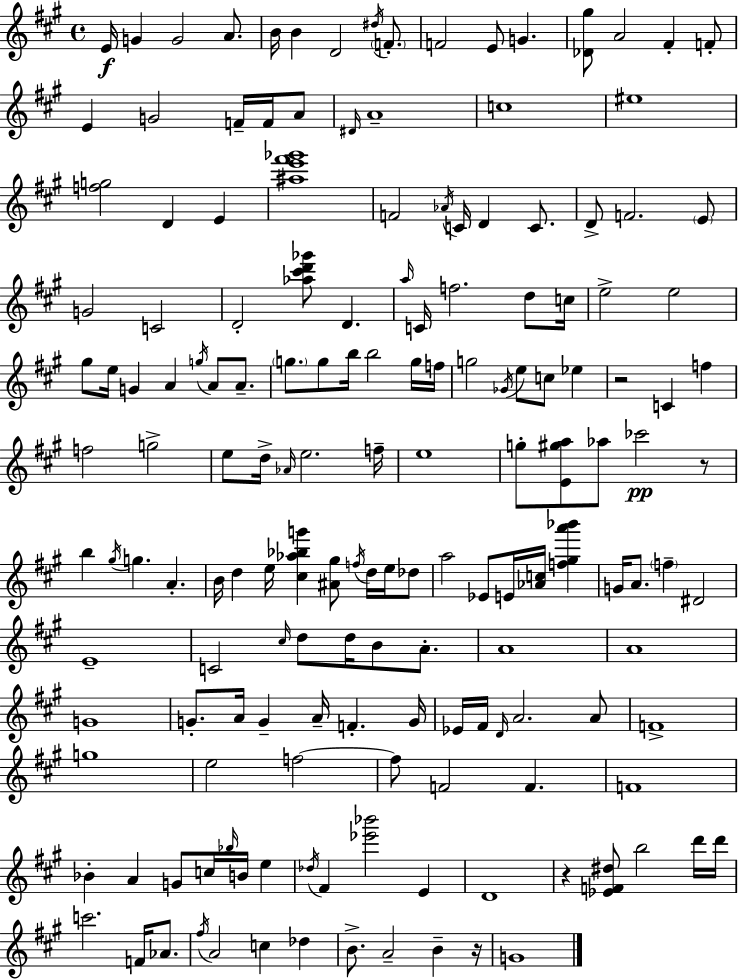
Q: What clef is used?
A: treble